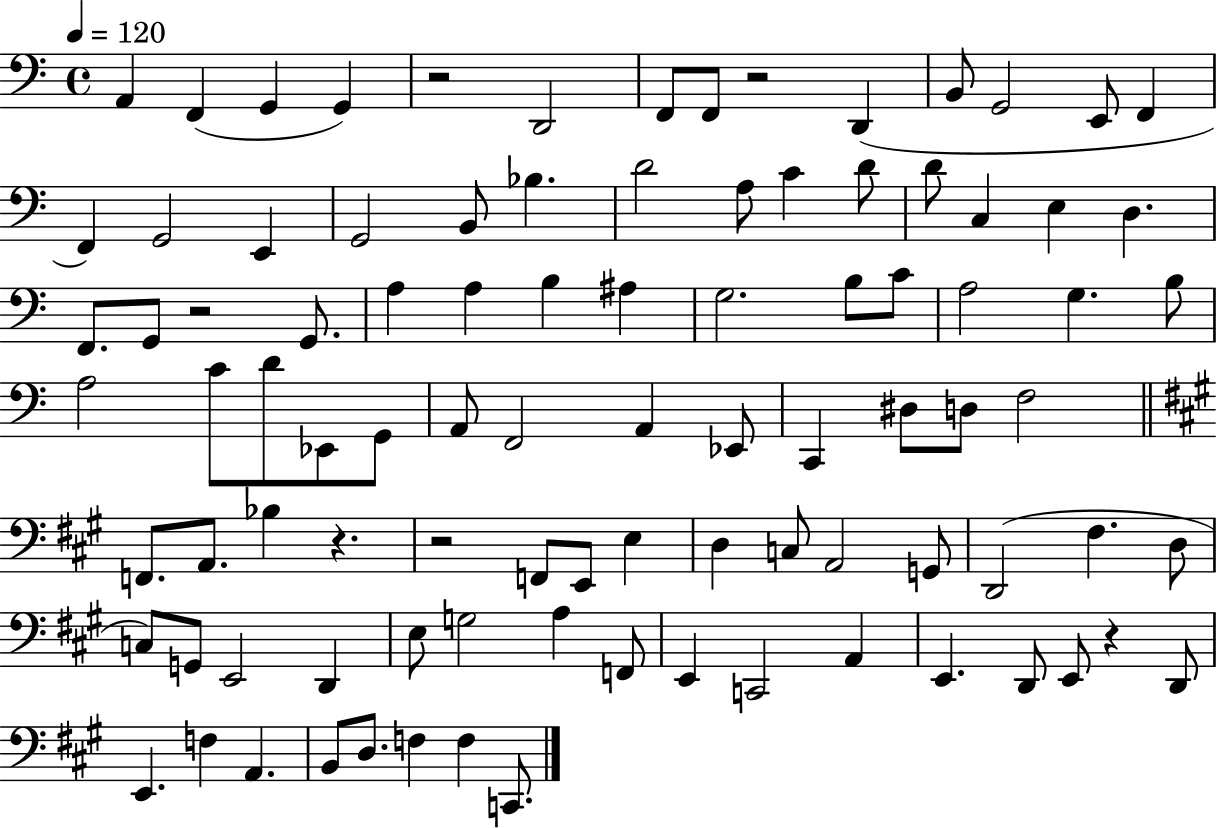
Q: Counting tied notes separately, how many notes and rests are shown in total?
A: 94